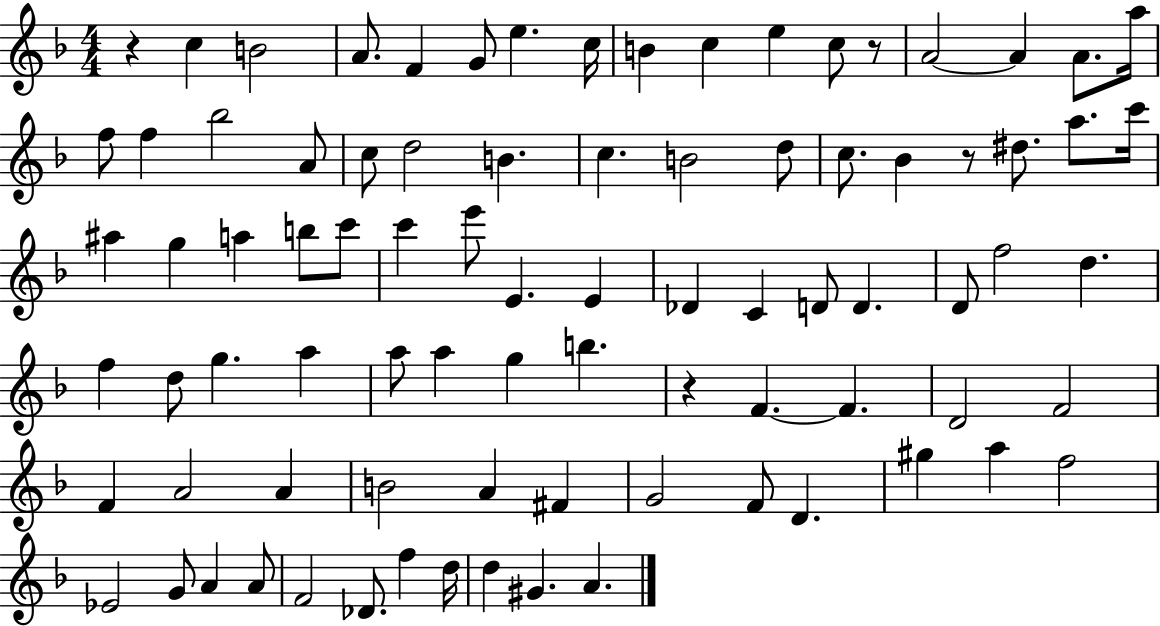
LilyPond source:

{
  \clef treble
  \numericTimeSignature
  \time 4/4
  \key f \major
  r4 c''4 b'2 | a'8. f'4 g'8 e''4. c''16 | b'4 c''4 e''4 c''8 r8 | a'2~ a'4 a'8. a''16 | \break f''8 f''4 bes''2 a'8 | c''8 d''2 b'4. | c''4. b'2 d''8 | c''8. bes'4 r8 dis''8. a''8. c'''16 | \break ais''4 g''4 a''4 b''8 c'''8 | c'''4 e'''8 e'4. e'4 | des'4 c'4 d'8 d'4. | d'8 f''2 d''4. | \break f''4 d''8 g''4. a''4 | a''8 a''4 g''4 b''4. | r4 f'4.~ f'4. | d'2 f'2 | \break f'4 a'2 a'4 | b'2 a'4 fis'4 | g'2 f'8 d'4. | gis''4 a''4 f''2 | \break ees'2 g'8 a'4 a'8 | f'2 des'8. f''4 d''16 | d''4 gis'4. a'4. | \bar "|."
}